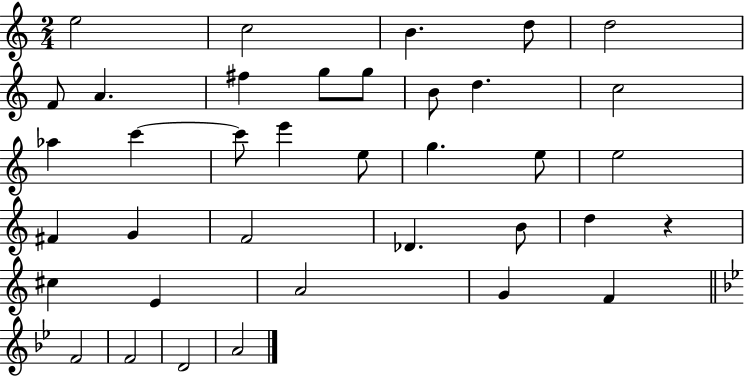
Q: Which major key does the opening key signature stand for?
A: C major